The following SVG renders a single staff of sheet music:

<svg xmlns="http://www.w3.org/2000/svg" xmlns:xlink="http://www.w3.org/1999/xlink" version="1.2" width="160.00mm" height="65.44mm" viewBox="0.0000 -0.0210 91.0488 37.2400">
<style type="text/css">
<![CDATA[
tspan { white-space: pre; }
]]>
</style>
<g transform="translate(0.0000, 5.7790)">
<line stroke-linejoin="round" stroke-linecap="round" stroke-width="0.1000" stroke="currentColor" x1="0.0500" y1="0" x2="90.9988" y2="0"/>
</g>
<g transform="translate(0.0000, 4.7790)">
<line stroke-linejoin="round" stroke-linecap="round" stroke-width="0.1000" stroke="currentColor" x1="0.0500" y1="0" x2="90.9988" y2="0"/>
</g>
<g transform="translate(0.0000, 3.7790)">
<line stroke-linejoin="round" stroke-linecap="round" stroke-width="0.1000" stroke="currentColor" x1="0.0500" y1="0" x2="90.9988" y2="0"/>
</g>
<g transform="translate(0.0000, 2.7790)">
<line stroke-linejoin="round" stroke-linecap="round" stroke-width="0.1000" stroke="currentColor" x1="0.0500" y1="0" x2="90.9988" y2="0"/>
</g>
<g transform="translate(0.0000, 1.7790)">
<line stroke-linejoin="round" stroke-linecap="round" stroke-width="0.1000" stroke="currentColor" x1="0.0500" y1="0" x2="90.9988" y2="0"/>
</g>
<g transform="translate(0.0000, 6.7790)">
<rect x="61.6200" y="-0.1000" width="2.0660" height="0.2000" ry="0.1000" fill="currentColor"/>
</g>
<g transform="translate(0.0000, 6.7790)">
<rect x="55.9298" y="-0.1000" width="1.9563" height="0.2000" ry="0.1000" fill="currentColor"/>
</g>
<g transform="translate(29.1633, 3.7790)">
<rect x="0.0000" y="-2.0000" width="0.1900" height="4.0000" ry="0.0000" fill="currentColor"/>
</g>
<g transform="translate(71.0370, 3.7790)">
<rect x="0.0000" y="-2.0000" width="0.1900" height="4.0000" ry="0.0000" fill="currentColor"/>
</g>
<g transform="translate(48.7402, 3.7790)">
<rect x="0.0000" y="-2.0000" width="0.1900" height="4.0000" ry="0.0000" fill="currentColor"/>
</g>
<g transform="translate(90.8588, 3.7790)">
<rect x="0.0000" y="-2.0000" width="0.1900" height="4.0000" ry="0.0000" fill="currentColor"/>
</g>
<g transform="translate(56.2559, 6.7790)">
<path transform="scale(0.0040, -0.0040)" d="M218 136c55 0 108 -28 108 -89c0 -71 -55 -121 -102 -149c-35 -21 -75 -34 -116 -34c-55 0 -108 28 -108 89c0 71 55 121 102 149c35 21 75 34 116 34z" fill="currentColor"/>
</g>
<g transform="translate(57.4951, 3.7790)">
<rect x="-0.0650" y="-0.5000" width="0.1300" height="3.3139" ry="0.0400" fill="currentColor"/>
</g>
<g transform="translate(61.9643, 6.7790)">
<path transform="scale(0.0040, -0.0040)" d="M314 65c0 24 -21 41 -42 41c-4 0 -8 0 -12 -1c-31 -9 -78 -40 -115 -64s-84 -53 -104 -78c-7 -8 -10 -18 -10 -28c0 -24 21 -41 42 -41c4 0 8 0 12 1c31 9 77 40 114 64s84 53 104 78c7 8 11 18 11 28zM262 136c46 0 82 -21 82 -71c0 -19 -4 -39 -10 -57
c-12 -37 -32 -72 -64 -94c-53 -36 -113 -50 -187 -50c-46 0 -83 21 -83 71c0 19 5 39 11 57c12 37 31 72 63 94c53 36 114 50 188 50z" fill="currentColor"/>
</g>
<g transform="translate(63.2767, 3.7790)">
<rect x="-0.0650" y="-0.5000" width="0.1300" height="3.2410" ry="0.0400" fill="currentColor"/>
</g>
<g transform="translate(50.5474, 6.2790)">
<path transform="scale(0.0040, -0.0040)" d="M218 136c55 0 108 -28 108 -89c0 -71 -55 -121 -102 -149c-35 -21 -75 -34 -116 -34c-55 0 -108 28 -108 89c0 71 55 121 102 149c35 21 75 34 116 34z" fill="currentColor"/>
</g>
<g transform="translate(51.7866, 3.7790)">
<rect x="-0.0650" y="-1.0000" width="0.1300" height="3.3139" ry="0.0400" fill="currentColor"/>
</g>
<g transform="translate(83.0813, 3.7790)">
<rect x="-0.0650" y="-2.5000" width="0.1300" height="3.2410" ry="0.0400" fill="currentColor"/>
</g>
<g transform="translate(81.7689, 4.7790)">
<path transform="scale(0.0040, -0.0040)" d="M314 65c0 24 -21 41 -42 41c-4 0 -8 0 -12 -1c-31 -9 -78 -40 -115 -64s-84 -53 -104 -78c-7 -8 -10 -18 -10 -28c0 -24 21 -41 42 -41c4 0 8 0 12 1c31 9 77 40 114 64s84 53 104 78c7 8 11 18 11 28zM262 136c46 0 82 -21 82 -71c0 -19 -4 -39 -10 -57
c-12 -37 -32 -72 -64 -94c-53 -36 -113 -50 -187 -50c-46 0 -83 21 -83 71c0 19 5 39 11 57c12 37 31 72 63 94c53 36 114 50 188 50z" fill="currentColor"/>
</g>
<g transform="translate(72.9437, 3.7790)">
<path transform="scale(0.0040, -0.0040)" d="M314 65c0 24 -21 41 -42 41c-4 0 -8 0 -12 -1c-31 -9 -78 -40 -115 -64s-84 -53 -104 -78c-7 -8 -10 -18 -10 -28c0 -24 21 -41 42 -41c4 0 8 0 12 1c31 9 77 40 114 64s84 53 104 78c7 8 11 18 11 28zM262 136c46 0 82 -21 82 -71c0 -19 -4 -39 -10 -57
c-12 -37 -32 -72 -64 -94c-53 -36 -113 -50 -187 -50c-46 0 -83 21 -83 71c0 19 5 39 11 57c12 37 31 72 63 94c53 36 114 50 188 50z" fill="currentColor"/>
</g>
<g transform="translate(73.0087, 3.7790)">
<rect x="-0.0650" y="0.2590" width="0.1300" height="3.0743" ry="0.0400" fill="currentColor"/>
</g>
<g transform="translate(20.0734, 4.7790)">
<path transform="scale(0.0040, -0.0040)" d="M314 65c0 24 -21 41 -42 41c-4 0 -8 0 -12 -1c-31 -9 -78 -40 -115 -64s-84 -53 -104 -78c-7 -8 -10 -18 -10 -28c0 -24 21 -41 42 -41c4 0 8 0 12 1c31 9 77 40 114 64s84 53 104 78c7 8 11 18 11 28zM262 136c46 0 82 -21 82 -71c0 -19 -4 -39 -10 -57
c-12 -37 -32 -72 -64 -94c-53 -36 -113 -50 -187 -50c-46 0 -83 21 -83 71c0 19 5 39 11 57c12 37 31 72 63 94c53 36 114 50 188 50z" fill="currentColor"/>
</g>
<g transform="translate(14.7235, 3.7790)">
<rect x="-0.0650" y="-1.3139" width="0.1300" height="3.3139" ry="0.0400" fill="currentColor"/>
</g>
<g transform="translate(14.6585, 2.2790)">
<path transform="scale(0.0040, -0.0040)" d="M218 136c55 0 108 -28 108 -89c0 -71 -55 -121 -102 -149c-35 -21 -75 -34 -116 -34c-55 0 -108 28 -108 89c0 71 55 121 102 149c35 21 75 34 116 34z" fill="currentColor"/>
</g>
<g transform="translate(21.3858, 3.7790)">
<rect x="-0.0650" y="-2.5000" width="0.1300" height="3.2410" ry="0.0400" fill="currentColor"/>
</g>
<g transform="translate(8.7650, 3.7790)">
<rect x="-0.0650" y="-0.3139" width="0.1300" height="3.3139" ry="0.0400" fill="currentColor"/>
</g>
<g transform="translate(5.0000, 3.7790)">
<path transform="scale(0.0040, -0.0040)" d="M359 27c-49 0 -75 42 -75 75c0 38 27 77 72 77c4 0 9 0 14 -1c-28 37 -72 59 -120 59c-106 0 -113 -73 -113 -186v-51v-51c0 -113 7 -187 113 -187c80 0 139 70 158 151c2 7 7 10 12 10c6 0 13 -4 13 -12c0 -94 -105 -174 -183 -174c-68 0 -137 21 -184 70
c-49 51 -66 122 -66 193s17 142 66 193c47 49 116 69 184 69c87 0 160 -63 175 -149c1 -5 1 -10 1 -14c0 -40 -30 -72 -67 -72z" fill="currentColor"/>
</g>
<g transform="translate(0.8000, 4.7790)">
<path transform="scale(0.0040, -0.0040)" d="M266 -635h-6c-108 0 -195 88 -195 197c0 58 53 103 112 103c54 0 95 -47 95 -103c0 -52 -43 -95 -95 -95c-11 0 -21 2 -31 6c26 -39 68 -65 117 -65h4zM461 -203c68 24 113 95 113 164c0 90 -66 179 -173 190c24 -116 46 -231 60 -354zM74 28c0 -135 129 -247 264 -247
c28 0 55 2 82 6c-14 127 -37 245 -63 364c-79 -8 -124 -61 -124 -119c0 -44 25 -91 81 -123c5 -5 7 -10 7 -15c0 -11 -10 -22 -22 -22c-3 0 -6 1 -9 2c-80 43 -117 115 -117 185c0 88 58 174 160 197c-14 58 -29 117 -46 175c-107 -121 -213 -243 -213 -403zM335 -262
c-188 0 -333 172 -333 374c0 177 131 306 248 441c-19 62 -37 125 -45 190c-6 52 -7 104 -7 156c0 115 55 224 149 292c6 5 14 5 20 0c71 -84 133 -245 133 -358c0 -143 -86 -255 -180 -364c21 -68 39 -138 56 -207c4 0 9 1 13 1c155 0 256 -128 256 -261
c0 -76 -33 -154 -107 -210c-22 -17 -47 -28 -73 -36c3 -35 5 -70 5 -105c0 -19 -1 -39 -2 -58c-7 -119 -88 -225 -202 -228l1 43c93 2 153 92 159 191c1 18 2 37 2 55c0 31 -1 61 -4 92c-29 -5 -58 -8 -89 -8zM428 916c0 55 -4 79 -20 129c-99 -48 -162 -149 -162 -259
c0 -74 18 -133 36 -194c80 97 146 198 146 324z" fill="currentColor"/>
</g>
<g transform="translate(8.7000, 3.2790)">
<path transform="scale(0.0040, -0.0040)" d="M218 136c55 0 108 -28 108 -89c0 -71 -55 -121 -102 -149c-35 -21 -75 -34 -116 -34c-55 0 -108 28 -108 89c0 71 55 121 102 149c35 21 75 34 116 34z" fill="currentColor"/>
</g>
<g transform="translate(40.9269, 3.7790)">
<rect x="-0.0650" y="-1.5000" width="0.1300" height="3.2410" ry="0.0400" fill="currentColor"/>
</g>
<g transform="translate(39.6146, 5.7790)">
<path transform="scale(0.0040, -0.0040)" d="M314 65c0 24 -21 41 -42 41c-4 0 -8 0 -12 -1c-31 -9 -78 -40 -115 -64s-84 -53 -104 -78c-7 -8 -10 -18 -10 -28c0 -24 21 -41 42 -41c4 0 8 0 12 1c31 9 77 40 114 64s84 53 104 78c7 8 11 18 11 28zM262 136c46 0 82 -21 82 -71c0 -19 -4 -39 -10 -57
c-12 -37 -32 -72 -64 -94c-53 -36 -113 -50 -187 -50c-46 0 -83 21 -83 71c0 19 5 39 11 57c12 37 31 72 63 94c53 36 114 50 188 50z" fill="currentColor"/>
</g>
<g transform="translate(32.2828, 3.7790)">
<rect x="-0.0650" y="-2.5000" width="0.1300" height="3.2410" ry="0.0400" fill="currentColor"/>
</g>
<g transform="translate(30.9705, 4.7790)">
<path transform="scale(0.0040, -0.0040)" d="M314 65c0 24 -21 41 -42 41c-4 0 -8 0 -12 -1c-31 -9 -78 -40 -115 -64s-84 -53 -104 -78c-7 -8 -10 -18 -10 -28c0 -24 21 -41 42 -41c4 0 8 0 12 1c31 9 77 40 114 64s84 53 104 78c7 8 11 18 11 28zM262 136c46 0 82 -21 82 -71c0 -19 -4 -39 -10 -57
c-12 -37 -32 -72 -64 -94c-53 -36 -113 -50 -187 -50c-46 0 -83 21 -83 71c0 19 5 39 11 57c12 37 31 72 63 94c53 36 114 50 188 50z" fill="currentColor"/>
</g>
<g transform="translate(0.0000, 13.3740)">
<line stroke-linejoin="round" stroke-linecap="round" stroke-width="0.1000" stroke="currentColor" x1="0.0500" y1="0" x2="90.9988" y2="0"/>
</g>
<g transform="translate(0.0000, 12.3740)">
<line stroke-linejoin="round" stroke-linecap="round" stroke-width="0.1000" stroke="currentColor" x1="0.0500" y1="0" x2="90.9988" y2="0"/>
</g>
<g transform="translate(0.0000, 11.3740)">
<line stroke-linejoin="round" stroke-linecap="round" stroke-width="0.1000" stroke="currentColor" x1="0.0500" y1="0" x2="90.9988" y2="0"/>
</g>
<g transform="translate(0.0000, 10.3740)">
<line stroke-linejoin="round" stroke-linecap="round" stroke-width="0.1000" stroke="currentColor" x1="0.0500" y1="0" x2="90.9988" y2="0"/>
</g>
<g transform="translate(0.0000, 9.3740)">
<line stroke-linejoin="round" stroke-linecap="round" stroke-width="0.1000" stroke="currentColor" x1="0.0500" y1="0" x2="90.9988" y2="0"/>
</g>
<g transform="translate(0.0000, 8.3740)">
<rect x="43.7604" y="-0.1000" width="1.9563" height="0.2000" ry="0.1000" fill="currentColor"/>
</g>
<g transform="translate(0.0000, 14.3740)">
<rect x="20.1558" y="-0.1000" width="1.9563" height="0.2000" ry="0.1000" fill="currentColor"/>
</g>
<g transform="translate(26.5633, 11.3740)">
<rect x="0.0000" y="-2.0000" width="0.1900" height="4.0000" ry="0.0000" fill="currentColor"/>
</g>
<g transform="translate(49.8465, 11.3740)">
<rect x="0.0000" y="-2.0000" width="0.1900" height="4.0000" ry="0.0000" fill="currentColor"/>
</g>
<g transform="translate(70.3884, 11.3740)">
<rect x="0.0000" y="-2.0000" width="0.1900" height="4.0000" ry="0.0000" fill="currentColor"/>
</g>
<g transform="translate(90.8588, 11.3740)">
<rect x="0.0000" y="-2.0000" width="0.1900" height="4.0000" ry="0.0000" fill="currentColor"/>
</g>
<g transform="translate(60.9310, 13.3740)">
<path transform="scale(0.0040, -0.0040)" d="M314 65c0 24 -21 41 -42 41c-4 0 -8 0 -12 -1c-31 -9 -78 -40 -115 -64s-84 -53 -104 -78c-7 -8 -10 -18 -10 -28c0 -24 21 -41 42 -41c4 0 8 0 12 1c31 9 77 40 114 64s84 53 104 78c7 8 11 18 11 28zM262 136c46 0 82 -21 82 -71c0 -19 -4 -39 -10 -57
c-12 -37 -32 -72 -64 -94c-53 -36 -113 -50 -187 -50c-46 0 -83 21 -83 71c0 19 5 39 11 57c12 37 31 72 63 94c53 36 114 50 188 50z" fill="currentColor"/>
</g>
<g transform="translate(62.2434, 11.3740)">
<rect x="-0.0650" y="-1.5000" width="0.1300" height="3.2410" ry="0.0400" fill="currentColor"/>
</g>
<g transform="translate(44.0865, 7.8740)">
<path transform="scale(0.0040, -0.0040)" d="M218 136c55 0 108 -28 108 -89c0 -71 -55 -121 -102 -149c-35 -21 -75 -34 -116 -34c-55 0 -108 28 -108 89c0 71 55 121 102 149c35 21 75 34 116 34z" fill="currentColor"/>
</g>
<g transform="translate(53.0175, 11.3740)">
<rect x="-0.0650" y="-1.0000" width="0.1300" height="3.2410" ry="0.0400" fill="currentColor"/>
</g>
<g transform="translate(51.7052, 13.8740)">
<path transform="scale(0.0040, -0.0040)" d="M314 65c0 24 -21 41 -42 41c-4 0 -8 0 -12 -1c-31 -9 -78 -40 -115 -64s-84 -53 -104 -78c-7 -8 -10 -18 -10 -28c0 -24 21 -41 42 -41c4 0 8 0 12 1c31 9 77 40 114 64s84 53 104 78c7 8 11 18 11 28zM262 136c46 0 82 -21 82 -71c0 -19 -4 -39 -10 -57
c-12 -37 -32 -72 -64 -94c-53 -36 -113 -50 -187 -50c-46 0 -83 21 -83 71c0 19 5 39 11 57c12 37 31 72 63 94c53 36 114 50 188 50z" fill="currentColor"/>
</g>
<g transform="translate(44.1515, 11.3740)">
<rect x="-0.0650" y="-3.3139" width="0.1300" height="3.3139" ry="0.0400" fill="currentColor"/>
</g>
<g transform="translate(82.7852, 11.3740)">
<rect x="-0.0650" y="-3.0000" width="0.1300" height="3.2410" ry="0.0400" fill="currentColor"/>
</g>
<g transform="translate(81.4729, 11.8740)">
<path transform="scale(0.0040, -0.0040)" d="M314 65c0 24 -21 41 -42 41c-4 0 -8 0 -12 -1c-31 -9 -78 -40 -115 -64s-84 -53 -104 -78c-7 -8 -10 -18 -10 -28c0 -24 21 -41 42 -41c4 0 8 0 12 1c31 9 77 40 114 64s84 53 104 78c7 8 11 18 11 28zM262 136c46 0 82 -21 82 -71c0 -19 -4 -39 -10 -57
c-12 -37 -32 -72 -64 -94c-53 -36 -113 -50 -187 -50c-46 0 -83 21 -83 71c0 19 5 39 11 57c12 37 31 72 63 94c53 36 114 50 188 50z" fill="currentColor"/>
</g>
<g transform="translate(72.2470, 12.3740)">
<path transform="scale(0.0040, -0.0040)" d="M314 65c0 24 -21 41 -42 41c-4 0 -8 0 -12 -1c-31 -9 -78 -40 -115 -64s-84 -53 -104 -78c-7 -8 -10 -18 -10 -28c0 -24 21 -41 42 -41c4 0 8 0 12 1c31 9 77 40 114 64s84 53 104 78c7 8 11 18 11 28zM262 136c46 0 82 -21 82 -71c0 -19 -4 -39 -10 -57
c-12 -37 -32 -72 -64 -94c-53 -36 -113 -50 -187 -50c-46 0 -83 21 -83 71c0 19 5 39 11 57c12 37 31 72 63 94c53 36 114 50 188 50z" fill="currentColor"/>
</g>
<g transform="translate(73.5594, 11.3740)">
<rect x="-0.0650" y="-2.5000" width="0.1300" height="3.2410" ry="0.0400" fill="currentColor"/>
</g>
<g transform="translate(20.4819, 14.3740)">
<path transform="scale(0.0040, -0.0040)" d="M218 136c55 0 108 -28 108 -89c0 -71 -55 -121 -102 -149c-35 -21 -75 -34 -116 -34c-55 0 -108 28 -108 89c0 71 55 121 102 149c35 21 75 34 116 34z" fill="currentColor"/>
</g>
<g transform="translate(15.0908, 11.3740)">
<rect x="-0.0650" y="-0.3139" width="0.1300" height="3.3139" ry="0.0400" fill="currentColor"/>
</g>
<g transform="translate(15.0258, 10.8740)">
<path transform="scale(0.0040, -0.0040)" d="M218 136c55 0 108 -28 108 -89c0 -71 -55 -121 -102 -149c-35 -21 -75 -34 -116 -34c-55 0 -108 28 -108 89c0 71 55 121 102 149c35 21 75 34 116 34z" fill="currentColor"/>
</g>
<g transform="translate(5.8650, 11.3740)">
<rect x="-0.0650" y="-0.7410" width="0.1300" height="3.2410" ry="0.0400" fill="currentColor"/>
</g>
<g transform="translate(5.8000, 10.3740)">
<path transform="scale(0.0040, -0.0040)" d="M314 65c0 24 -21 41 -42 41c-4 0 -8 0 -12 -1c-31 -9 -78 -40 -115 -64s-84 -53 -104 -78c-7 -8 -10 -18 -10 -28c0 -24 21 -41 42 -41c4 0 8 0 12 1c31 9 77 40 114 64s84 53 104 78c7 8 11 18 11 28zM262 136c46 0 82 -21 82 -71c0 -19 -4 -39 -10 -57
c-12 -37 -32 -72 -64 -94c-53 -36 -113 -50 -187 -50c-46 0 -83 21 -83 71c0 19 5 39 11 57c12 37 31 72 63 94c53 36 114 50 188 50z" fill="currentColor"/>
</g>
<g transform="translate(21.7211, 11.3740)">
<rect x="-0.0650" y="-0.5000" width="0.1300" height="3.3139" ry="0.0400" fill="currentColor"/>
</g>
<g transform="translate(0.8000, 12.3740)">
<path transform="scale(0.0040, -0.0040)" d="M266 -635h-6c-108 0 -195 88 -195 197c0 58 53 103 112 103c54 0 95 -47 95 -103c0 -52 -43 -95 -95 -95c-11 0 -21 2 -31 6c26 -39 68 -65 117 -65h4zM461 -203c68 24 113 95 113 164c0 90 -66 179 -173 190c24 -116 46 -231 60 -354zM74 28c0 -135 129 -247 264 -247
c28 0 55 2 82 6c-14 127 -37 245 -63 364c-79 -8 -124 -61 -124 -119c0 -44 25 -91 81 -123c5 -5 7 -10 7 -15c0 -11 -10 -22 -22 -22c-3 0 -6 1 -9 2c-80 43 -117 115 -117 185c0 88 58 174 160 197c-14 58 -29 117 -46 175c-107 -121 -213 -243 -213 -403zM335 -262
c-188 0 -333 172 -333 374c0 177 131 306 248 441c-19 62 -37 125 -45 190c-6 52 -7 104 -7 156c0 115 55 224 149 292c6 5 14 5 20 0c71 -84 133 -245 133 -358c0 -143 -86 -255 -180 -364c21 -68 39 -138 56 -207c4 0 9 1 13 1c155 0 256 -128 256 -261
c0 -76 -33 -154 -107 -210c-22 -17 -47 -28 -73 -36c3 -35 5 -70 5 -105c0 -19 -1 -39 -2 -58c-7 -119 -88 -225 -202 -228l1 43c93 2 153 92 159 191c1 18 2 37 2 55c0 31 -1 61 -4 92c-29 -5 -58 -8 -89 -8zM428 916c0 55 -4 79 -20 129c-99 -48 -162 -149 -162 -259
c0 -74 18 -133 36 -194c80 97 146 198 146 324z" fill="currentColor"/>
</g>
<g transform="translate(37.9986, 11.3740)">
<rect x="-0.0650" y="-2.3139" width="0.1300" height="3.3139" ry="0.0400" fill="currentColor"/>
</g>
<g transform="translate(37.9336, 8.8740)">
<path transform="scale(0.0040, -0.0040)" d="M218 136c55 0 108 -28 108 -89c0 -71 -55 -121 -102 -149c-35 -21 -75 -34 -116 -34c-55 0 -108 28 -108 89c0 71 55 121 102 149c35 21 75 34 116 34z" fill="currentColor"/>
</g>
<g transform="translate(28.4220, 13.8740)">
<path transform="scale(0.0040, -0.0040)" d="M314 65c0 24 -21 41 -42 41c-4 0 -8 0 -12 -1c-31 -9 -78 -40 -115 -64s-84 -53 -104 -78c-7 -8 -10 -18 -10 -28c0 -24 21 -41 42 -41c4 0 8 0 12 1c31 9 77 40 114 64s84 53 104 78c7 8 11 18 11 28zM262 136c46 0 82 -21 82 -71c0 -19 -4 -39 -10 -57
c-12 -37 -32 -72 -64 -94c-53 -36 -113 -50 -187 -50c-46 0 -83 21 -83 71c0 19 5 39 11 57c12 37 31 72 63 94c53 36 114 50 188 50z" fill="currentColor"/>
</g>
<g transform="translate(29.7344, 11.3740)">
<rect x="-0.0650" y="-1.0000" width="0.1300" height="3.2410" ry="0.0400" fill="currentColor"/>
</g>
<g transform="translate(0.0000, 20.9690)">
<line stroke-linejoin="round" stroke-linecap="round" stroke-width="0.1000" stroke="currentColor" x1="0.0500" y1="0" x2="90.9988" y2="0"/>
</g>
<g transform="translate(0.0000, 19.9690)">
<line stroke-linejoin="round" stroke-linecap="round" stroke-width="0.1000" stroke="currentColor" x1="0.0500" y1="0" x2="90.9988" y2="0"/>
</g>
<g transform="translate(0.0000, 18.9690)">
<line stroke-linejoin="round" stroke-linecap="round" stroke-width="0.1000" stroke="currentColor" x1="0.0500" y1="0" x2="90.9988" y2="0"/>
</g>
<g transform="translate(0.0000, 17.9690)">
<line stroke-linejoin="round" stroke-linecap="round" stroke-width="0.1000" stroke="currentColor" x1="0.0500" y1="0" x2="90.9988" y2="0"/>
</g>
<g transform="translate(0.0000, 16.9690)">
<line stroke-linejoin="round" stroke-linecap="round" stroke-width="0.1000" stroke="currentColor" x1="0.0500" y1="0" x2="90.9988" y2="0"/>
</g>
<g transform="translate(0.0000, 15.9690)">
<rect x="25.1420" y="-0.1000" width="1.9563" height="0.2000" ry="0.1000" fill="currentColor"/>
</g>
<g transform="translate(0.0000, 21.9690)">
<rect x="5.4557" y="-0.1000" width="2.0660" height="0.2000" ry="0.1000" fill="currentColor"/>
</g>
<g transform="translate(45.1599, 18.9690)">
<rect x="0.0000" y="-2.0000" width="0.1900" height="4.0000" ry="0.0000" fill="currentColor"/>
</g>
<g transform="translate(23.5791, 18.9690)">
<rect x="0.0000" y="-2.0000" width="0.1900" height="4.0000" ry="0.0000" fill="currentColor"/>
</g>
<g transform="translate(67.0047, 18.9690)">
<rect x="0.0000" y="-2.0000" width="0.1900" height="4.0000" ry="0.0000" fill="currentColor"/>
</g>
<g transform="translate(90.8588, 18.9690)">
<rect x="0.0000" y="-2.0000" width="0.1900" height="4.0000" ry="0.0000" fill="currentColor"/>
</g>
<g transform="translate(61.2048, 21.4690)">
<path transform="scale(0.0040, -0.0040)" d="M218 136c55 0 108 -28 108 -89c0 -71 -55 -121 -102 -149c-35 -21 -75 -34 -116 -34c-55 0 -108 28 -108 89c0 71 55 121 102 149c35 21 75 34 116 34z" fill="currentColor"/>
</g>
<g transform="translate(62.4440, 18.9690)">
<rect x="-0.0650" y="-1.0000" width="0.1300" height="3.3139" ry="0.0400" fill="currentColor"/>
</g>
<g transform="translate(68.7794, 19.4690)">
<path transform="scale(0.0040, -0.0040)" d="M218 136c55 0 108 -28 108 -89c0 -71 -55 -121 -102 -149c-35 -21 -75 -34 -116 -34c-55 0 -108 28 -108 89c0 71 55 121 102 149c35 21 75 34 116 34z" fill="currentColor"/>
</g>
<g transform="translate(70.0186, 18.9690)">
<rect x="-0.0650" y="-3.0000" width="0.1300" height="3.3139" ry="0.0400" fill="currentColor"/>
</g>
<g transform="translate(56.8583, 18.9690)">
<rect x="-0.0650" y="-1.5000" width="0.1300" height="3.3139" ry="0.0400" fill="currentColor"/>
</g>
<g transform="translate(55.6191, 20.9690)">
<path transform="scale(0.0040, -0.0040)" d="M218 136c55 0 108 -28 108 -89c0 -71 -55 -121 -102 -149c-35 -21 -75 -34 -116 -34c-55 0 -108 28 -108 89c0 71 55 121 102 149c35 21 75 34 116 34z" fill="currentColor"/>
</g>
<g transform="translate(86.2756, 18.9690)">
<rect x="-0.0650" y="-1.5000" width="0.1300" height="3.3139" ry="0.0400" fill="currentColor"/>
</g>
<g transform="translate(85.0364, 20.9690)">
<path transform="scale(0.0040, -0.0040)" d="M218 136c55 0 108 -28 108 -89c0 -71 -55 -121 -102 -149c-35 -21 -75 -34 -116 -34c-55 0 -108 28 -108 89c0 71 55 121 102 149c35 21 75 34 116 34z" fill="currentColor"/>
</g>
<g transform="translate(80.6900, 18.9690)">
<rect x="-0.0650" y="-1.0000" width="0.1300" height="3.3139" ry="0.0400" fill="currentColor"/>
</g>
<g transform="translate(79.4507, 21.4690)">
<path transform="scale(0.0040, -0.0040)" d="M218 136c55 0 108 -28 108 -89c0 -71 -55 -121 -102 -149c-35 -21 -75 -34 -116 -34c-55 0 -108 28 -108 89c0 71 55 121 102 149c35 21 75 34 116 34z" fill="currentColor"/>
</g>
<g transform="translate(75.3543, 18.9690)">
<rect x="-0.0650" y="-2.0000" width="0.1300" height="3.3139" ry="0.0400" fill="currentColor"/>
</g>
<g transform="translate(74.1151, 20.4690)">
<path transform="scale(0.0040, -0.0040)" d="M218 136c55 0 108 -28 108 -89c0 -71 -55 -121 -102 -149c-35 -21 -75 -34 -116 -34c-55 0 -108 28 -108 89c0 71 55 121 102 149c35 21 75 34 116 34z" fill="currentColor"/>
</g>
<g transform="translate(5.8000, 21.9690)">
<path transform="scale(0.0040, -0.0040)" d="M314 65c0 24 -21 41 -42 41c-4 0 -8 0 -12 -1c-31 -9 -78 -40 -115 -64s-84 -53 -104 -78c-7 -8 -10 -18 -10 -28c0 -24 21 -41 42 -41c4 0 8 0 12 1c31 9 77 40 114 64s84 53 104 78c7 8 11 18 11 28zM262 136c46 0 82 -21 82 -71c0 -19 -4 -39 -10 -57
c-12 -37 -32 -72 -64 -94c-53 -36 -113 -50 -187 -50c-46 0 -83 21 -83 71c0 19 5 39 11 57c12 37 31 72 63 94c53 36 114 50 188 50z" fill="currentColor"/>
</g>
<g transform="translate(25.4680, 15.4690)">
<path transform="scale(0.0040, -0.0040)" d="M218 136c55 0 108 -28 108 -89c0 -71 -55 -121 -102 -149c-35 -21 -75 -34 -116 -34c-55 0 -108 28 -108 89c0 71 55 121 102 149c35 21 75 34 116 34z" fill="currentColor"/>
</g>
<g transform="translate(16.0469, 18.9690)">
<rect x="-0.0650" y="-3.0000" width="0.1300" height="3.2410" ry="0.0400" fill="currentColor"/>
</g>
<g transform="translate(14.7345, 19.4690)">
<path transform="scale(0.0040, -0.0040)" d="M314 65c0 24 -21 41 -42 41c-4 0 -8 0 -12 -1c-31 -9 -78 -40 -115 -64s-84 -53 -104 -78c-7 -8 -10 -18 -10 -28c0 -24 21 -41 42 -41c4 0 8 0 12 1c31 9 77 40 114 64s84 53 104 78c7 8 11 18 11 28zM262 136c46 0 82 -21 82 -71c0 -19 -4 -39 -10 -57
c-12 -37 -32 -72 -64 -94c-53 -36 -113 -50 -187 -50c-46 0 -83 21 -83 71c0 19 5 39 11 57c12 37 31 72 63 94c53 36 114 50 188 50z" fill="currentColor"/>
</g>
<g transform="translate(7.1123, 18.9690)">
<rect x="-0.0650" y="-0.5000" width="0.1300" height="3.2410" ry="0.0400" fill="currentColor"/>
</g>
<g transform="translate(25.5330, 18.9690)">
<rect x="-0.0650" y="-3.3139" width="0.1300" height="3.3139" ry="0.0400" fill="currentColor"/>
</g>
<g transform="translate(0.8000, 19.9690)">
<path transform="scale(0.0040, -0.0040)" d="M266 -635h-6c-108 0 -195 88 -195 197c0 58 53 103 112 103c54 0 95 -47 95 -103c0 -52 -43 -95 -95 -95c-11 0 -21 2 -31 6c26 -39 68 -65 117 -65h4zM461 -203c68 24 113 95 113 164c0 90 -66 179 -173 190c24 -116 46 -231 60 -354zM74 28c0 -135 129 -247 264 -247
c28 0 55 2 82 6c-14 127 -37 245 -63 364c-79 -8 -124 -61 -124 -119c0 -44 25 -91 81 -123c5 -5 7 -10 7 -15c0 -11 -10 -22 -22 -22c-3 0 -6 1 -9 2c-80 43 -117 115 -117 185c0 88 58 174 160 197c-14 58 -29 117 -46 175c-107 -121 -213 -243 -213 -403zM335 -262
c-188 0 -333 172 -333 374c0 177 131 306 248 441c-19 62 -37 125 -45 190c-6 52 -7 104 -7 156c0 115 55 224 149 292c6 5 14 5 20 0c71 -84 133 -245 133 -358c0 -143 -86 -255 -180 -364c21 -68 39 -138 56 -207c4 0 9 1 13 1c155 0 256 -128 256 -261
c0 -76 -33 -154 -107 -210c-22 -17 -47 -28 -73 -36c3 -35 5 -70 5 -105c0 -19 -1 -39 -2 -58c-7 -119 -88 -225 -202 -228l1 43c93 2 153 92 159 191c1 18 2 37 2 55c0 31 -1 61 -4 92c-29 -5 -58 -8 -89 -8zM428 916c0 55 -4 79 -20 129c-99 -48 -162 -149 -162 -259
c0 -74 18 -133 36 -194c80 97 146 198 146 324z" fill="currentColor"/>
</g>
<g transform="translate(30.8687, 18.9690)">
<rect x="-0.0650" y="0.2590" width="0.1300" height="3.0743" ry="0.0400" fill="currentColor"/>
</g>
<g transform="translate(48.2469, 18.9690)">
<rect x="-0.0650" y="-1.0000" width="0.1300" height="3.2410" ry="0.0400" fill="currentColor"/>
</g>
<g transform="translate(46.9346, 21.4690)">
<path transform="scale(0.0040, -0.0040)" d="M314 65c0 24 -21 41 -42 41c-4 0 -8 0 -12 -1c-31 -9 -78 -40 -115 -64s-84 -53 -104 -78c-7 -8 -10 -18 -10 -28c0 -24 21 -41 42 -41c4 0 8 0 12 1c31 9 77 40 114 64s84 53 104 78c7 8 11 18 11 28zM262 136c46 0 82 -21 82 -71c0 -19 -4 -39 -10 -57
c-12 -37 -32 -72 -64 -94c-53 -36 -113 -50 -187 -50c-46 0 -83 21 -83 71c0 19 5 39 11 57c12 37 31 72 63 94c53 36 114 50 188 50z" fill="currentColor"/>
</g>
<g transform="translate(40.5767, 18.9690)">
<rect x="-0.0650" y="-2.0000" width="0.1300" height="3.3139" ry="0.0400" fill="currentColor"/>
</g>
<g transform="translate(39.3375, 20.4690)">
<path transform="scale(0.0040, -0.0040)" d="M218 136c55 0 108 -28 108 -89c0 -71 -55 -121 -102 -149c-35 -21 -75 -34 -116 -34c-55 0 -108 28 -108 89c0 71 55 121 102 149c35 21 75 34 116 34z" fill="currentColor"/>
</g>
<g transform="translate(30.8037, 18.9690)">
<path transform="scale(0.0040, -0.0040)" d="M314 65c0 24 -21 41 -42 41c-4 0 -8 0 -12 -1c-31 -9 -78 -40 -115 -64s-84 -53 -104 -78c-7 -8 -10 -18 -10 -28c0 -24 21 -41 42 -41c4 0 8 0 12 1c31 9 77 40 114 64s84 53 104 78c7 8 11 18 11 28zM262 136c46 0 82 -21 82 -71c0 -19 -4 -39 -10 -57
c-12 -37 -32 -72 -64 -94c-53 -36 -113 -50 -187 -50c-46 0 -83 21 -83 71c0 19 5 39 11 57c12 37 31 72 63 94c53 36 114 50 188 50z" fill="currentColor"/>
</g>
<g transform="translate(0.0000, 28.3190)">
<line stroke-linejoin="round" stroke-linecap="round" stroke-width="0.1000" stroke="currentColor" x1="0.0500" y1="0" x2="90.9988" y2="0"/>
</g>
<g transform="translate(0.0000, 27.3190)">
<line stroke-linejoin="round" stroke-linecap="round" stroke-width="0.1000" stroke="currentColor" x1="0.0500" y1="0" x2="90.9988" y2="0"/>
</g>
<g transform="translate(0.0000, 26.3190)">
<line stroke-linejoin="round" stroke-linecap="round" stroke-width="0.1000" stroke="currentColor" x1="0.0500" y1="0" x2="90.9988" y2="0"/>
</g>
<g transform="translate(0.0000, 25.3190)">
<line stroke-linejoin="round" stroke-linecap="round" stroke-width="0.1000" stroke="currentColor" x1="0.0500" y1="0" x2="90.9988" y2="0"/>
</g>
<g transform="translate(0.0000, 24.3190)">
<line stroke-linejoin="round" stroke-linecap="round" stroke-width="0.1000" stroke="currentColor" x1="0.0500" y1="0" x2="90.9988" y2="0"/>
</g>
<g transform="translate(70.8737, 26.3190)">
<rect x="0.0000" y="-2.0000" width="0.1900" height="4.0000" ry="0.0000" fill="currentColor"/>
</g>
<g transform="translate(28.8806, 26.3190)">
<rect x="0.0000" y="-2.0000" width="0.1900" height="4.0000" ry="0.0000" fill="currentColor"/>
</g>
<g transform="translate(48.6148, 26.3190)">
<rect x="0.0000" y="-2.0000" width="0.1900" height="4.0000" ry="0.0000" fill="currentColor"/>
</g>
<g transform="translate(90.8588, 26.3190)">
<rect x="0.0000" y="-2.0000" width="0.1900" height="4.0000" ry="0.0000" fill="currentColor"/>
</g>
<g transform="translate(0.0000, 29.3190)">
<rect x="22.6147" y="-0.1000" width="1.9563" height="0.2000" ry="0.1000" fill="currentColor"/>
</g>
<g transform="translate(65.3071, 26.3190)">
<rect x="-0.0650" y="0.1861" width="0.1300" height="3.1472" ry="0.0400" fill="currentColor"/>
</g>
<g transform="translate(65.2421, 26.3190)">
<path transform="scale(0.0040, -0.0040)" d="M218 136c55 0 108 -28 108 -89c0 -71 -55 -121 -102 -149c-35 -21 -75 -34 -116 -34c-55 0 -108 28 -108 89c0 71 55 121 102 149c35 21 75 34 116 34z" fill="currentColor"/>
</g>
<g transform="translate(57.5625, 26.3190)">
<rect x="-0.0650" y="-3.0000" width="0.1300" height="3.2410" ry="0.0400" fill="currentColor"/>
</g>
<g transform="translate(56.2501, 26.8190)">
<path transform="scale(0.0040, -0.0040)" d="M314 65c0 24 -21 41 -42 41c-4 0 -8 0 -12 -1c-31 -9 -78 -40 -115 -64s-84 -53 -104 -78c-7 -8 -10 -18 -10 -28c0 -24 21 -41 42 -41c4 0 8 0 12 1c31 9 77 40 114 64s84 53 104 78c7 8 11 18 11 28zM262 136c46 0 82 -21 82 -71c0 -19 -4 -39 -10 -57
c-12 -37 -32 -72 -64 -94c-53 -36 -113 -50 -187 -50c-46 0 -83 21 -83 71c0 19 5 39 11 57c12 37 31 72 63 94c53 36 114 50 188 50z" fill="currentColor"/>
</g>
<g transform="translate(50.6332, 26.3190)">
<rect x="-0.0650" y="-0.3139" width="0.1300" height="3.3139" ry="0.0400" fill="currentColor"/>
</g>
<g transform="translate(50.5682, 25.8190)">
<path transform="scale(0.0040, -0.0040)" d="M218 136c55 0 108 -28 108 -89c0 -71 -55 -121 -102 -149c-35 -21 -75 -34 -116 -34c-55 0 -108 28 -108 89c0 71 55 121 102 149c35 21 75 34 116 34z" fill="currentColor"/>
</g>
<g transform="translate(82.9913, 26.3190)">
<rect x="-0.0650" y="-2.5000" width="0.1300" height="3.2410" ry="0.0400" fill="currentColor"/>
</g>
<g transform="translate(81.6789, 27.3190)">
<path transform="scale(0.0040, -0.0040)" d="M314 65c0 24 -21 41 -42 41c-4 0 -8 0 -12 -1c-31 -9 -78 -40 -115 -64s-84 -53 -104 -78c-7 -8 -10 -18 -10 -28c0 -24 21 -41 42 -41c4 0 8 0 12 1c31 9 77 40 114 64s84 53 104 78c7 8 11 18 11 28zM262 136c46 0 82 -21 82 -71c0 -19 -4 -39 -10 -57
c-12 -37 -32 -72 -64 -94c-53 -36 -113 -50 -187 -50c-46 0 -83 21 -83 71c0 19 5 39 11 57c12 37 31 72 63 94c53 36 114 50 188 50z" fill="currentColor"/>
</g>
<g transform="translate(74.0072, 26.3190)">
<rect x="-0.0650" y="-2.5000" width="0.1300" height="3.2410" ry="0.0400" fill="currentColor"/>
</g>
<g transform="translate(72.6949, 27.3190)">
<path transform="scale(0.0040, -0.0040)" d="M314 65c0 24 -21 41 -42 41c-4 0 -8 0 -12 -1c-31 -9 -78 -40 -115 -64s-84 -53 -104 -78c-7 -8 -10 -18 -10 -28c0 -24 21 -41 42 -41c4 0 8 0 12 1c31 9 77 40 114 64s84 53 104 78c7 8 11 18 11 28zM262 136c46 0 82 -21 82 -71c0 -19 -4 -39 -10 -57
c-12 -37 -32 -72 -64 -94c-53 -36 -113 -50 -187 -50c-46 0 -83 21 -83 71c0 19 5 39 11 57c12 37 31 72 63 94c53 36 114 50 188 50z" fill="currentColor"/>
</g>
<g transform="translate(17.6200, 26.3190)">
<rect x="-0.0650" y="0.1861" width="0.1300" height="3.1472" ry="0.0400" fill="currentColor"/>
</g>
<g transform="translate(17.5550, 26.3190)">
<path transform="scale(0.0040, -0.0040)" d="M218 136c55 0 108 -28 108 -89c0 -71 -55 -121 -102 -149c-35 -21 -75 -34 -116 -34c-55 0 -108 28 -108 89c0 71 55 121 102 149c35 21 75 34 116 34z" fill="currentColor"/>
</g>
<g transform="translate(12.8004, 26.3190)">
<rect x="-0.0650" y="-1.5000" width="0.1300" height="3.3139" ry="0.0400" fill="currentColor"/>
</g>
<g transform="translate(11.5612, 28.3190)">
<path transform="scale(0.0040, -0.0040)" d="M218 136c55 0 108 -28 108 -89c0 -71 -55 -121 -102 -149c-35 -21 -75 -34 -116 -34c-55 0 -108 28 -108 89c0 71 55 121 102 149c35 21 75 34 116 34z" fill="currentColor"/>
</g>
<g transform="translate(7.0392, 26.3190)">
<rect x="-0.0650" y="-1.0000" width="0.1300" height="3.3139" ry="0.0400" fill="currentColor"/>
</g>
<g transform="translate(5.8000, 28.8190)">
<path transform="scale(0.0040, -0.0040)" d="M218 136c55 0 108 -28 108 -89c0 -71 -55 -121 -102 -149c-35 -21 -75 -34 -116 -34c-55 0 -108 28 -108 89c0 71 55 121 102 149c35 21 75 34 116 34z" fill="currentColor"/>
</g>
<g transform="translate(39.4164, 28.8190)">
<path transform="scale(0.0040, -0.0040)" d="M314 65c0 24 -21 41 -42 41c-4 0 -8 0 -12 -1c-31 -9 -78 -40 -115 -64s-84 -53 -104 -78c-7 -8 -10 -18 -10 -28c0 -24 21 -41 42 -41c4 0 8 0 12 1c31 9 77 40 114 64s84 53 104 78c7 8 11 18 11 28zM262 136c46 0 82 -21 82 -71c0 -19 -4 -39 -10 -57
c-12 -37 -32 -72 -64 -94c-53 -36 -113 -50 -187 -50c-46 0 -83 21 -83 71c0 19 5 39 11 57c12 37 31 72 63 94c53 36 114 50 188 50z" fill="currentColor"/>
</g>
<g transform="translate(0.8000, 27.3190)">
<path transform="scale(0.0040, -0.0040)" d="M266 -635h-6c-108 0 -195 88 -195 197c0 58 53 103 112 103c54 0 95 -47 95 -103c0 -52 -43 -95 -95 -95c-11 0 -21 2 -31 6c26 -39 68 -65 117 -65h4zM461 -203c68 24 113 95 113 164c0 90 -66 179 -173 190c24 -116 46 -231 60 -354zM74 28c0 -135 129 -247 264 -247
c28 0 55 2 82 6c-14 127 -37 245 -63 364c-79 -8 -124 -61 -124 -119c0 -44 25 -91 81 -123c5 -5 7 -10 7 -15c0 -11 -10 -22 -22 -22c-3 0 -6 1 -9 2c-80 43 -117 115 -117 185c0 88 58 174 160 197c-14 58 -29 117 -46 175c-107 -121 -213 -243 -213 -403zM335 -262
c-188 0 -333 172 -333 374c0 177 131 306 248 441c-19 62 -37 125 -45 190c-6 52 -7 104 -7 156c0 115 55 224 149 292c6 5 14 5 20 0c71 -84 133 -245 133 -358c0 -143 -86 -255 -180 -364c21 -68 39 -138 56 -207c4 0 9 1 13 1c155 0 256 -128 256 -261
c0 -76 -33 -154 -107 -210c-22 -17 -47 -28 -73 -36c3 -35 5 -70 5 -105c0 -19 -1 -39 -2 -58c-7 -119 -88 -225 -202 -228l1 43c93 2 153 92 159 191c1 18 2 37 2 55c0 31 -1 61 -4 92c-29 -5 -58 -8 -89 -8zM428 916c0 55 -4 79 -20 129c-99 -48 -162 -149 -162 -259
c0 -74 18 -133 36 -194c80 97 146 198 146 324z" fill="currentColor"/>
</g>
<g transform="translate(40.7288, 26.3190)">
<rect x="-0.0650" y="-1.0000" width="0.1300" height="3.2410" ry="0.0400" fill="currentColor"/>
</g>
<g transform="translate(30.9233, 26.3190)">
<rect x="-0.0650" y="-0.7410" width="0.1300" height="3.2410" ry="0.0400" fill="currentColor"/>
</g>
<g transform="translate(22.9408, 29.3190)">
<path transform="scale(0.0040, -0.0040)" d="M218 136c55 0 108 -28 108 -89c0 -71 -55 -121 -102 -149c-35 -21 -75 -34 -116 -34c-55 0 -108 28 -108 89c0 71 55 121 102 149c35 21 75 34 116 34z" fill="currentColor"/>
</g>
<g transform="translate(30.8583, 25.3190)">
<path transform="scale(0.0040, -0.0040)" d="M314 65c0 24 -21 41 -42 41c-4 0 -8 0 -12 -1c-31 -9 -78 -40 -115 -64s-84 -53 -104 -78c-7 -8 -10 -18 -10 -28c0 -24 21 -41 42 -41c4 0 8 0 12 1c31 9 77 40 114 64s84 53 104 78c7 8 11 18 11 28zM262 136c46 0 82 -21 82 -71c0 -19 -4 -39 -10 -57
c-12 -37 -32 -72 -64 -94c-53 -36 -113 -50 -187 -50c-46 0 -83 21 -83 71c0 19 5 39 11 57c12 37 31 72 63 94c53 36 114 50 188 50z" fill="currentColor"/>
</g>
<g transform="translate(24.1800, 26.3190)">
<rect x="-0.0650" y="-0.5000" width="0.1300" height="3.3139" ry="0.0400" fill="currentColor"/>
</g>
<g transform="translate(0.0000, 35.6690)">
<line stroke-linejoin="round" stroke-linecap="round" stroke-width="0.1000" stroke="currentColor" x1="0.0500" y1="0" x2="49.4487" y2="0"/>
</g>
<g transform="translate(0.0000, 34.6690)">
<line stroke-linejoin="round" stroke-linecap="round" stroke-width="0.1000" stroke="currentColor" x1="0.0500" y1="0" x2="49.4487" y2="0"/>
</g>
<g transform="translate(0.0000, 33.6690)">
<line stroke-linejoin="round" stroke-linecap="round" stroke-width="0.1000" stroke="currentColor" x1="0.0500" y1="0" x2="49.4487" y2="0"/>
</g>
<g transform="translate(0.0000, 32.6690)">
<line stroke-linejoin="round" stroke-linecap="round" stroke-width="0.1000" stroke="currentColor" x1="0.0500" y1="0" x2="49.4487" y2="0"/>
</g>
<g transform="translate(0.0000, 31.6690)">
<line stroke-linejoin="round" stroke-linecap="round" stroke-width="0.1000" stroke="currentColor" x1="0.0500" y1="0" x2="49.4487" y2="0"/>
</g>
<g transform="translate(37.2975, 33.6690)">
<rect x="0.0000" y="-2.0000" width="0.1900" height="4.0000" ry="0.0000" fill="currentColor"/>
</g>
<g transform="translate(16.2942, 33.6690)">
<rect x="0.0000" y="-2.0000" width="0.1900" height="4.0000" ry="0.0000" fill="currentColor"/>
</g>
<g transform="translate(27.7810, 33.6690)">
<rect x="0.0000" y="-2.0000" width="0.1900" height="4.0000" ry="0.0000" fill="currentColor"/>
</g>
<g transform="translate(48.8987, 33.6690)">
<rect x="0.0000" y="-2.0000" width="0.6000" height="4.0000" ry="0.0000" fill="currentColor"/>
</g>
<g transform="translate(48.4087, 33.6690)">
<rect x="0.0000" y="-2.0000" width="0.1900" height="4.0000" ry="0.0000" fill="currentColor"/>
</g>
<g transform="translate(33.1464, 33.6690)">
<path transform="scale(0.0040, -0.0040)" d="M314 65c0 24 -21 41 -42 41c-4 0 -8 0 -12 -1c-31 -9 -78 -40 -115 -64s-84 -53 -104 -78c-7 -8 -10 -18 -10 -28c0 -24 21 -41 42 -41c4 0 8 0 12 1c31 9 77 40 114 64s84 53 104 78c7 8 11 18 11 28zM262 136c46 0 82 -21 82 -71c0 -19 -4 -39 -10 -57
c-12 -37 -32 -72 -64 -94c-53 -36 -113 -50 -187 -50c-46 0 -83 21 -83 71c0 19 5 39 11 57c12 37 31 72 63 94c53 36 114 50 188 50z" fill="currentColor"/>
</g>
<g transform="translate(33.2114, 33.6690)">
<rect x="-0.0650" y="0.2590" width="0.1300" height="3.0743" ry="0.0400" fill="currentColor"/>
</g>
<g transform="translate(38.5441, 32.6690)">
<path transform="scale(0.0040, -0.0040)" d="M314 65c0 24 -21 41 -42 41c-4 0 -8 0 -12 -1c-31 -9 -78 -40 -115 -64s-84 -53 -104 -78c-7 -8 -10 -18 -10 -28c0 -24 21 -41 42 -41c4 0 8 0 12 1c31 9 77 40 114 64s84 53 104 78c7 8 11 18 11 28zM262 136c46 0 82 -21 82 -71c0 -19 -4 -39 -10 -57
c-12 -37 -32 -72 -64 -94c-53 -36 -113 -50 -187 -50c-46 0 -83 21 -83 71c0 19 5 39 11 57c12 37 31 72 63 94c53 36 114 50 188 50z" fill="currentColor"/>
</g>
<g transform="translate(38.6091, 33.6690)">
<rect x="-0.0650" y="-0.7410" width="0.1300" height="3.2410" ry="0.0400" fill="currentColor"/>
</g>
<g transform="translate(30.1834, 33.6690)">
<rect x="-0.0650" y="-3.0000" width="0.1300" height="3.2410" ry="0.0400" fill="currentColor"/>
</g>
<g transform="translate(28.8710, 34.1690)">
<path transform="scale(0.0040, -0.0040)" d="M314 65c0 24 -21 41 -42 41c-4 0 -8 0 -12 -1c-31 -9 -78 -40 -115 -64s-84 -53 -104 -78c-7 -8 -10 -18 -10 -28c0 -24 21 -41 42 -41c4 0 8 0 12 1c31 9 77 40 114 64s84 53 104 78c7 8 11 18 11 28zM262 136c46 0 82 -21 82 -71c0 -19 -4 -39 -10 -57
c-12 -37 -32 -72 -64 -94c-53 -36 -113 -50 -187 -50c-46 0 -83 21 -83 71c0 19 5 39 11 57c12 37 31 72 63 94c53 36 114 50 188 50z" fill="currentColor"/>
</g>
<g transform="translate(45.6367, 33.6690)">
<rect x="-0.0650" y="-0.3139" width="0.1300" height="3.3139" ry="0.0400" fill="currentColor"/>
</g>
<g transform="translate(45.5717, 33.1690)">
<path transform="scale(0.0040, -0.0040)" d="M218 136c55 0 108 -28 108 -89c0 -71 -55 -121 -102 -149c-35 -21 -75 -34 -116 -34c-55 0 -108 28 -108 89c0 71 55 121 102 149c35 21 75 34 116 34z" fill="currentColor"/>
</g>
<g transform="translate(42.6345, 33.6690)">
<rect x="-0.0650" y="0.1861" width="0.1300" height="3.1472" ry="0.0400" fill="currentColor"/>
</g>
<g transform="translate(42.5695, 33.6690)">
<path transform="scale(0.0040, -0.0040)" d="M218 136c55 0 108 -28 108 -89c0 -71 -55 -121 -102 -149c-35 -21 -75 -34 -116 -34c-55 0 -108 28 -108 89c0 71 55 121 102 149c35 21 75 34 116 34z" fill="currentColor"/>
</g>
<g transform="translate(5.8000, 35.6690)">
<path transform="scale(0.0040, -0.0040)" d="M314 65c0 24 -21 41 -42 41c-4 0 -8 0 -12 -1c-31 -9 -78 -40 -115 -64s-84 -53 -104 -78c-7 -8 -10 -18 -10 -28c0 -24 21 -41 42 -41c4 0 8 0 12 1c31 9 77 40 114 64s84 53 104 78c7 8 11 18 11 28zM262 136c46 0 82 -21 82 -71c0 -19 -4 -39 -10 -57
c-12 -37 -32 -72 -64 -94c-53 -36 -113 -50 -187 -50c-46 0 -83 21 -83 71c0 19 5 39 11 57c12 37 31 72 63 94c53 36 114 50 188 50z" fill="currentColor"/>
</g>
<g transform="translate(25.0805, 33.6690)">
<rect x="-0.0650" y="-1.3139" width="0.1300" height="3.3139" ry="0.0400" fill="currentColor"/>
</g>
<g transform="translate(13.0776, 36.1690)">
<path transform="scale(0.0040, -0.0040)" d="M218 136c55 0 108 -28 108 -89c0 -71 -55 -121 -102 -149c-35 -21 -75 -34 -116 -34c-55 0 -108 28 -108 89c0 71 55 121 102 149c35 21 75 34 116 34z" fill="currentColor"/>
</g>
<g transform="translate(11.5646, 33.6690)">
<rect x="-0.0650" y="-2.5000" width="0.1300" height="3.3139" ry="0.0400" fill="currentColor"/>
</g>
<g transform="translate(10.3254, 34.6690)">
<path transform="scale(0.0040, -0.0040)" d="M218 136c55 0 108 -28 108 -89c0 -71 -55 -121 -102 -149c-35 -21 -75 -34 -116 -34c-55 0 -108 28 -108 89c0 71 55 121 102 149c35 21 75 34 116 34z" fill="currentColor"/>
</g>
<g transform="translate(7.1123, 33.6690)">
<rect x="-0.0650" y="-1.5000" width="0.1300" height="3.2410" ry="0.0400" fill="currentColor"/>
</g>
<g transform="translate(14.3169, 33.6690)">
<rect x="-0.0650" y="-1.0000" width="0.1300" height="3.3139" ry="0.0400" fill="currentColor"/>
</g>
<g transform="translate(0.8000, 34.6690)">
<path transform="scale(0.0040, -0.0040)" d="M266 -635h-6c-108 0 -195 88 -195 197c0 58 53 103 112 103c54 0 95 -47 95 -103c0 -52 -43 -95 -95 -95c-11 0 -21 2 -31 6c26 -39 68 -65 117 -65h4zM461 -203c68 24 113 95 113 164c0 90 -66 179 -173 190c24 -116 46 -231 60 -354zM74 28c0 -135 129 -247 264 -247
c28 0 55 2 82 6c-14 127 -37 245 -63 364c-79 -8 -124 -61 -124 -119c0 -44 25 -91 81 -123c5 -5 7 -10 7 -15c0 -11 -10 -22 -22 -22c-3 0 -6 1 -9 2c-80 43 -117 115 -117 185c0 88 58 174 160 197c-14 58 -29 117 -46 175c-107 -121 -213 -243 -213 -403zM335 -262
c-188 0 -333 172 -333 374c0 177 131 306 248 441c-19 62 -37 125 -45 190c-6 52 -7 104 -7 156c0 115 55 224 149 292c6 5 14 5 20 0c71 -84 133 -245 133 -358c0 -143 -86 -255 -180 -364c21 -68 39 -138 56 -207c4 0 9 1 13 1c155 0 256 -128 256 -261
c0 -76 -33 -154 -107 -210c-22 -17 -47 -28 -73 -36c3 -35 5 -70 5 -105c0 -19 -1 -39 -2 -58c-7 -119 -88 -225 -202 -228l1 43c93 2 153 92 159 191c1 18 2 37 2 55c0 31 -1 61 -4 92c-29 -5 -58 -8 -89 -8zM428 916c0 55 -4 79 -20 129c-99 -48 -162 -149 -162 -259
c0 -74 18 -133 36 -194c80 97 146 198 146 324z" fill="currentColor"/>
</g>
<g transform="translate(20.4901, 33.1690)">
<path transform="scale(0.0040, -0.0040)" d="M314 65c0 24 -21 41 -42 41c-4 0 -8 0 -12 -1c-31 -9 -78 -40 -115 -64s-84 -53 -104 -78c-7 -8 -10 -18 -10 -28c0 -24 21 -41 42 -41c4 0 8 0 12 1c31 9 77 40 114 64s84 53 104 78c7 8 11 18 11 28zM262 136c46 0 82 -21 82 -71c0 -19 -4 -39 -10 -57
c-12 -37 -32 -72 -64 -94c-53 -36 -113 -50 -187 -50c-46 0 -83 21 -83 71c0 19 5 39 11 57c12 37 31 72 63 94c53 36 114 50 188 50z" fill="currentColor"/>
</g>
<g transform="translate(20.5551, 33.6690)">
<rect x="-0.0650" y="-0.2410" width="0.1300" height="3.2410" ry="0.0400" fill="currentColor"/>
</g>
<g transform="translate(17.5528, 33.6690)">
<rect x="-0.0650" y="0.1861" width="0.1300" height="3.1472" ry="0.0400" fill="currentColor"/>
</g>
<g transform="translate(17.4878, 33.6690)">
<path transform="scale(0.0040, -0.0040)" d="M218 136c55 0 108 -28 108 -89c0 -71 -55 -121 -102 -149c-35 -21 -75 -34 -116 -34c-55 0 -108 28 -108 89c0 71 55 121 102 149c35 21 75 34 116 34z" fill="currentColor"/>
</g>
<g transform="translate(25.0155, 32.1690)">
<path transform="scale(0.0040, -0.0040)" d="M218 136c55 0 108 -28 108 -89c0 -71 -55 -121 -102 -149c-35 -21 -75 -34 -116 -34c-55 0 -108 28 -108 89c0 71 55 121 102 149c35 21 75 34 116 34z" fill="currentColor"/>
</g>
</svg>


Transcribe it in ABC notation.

X:1
T:
M:C
L:1/8
K:C
c2 e2 G4 | G4 E4 | D2 C2 C4 | B4 G4 |
d4 c2 C2 | D4 g2 b2 | D4 E4 | G4 A4 |
C4 A4 | b2 B4 F2 | D4 E2 D2 | A2 F2 D2 E2 |
D2 E2 B2 C2 | d4 D4 | c2 A4 B2 | G4 G4 |
E4 G2 D2 | B2 c4 e2 | A4 B4 | d4 B2 c2 |]